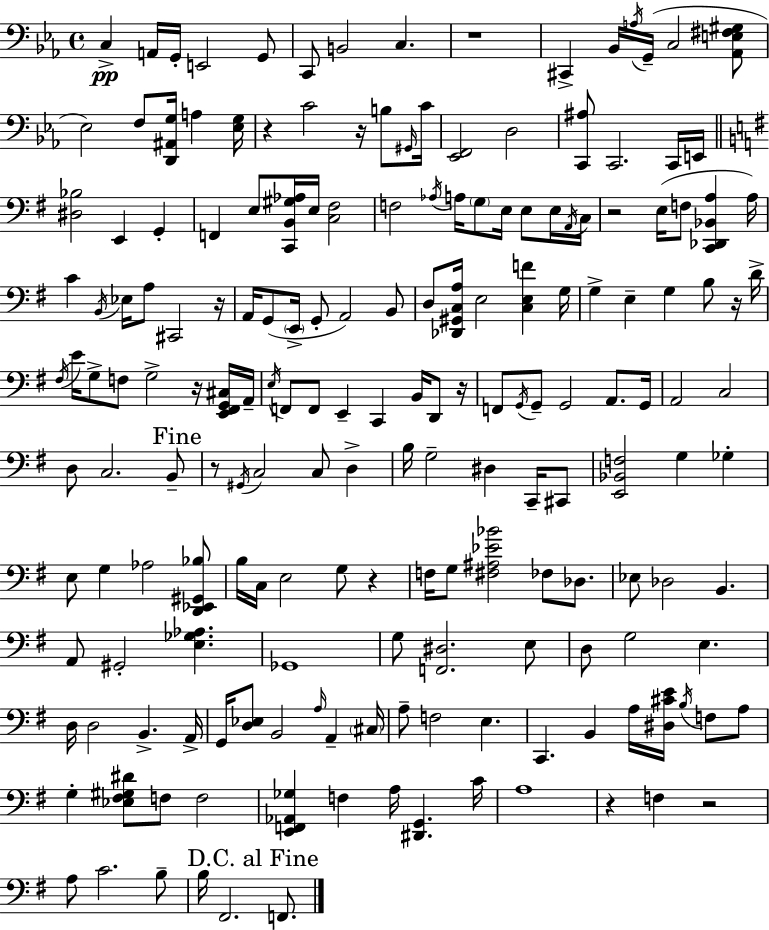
{
  \clef bass
  \time 4/4
  \defaultTimeSignature
  \key ees \major
  c4->\pp a,16 g,16-. e,2 g,8 | c,8 b,2 c4. | r1 | cis,4-> bes,16 \acciaccatura { a16 }( g,16-- c2 <aes, e fis gis>8 | \break ees2) f8 <d, ais, g>16 a4 <ees g>16 | r4 c'2 r16 b8 \grace { gis,16 } c'16 | <ees, f,>2 d2 | <c, ais>8 c,2. c,16 e,16 | \break \bar "||" \break \key e \minor <dis bes>2 e,4 g,4-. | f,4 e8 <c, b, gis aes>16 e16 <c fis>2 | f2 \acciaccatura { aes16 } a16 \parenthesize g8 e16 e8 e16 \acciaccatura { a,16 } c16 | r2 e16( f8 <c, des, bes, a>4 a16) | \break c'4 \acciaccatura { b,16 } ees16 a8 cis,2 r16 | a,16 g,8( \parenthesize e,16-> g,8-. a,2) b,8 | d8 <des, gis, c a>16 e2 <c e f'>4 g16 | g4-> e4-- g4 b8 r16 d'16-> | \break \acciaccatura { fis16 } e'16 g8-> f8 g2-> r16 <e, fis, g, cis>16 a,16-- | \acciaccatura { e16 } f,8 f,8 e,4-- c,4 b,16 d,8 r16 | f,8 \acciaccatura { g,16 } g,8-- g,2 a,8. g,16 | a,2 c2 | \break d8 c2. b,8-- | \once \override Score.RehearsalMark.break-visibility = #begin-of-line-invisible \once \override Score.RehearsalMark.self-alignment-X = #RIGHT \mark "Fine" r8 \acciaccatura { gis,16 } c2 c8 d4-> | b16 g2-- dis4 c,16-- cis,8 | <e, bes, f>2 g4 ges4-. | \break e8 g4 aes2 <d, ees, gis, bes>8 | b16 c16 e2 g8 r4 | f16 g8 <fis ais ees' bes'>2 fes8 des8. | ees8 des2 b,4. | \break a,8 gis,2-. <e ges aes>4. | ges,1 | g8 <f, dis>2. e8 | d8 g2 e4. | \break d16 d2 b,4.-> a,16-> | g,16 <d ees>8 b,2 \grace { a16 } a,4-- \parenthesize cis16 | a8-- f2 e4. | c,4. b,4 a16 <dis cis' e'>16 \acciaccatura { b16 } f8 a8 | \break g4-. <ees fis gis dis'>8 f8 f2 | <e, f, aes, ges>4 f4 a16 <dis, g,>4. c'16 | a1 | r4 f4 r2 | \break a8 c'2. b8-- | b16 fis,2. f,8. | \once \override Score.RehearsalMark.break-visibility = #begin-of-line-invisible \once \override Score.RehearsalMark.self-alignment-X = #RIGHT \mark "D.C. al Fine" \bar "|."
}